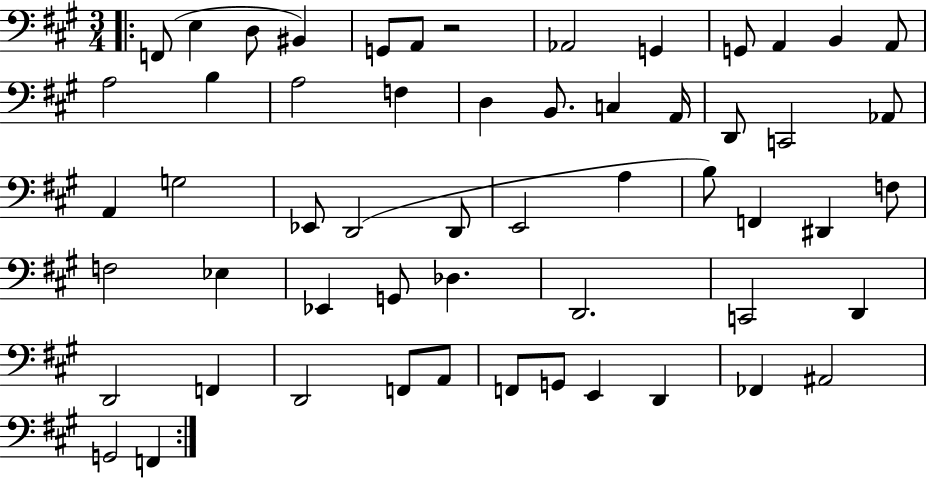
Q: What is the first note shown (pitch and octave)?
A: F2